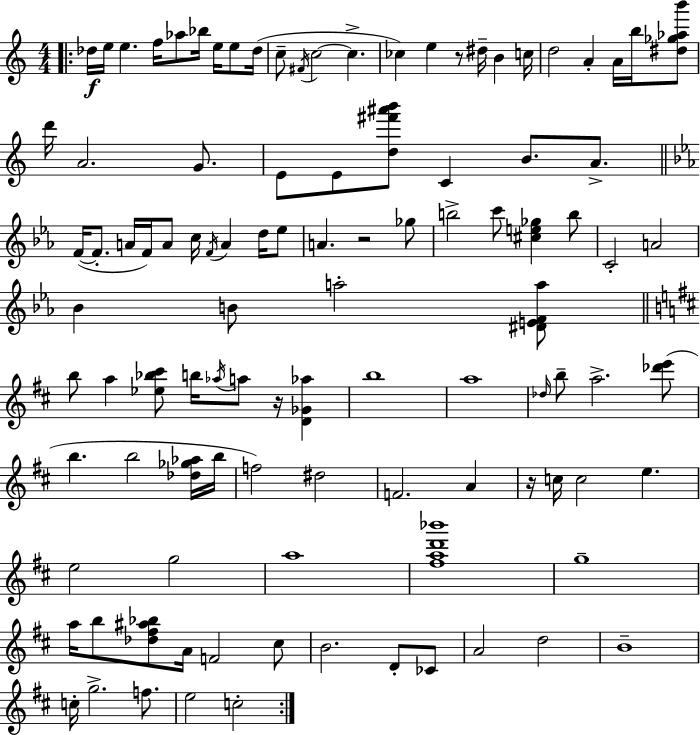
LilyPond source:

{
  \clef treble
  \numericTimeSignature
  \time 4/4
  \key a \minor
  \repeat volta 2 { \bar ".|:" des''16\f e''16 e''4. f''16 aes''8 bes''16 e''16 e''8 des''16( | c''8-- \acciaccatura { fis'16 } c''2~ c''4.-> | ces''4) e''4 r8 dis''16-- b'4 c''16 | d''2 a'4-. a'16 b''16 <dis'' ges'' aes'' b'''>8 | \break d'''16 a'2. g'8. | e'8 e'8 <d'' fis''' ais''' b'''>8 c'4 b'8. a'8.-> | \bar "||" \break \key c \minor f'16~( f'8.-. a'16 f'16) a'8 c''16 \acciaccatura { f'16 } a'4 d''16 ees''8 | a'4. r2 ges''8 | b''2-> c'''8 <cis'' e'' ges''>4 b''8 | c'2-. a'2 | \break bes'4 b'8 a''2-. <dis' e' f' a''>8 | \bar "||" \break \key d \major b''8 a''4 <ees'' bes'' cis'''>8 b''16 \acciaccatura { aes''16 } a''8 r16 <d' ges' aes''>4 | b''1 | a''1 | \grace { des''16 } b''8-- a''2.-> <des''' e'''>8( | \break b''4. b''2 <des'' ges'' aes''>16 b''16 | f''2) dis''2 | f'2. a'4 | r16 c''16 c''2 e''4. | \break e''2 g''2 | a''1 | <fis'' a'' d''' bes'''>1 | g''1-- | \break a''16 b''8 <des'' fis'' ais'' bes''>8 a'16 f'2 cis''8 | b'2. d'8-. ces'8 | a'2 d''2 | b'1-- | \break c''16-. g''2.-> f''8. | e''2 c''2-. | }
}